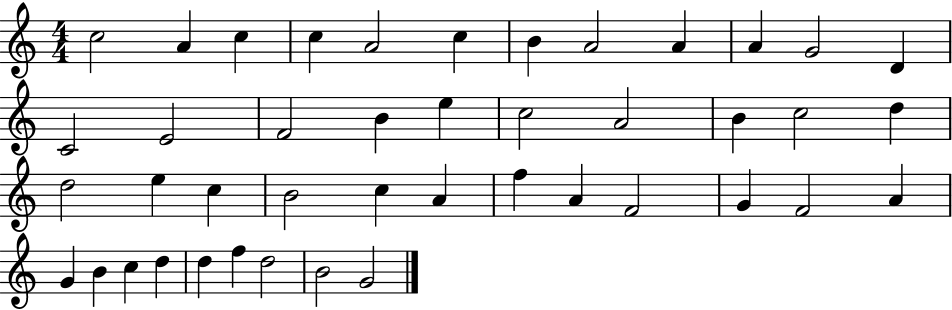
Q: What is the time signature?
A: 4/4